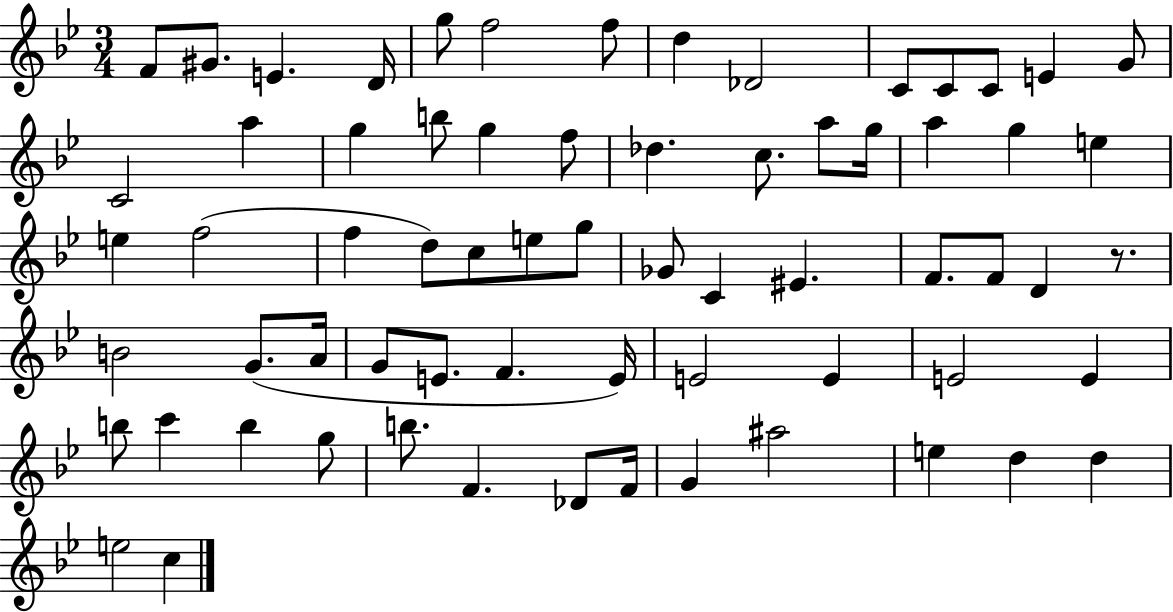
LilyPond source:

{
  \clef treble
  \numericTimeSignature
  \time 3/4
  \key bes \major
  f'8 gis'8. e'4. d'16 | g''8 f''2 f''8 | d''4 des'2 | c'8 c'8 c'8 e'4 g'8 | \break c'2 a''4 | g''4 b''8 g''4 f''8 | des''4. c''8. a''8 g''16 | a''4 g''4 e''4 | \break e''4 f''2( | f''4 d''8) c''8 e''8 g''8 | ges'8 c'4 eis'4. | f'8. f'8 d'4 r8. | \break b'2 g'8.( a'16 | g'8 e'8. f'4. e'16) | e'2 e'4 | e'2 e'4 | \break b''8 c'''4 b''4 g''8 | b''8. f'4. des'8 f'16 | g'4 ais''2 | e''4 d''4 d''4 | \break e''2 c''4 | \bar "|."
}